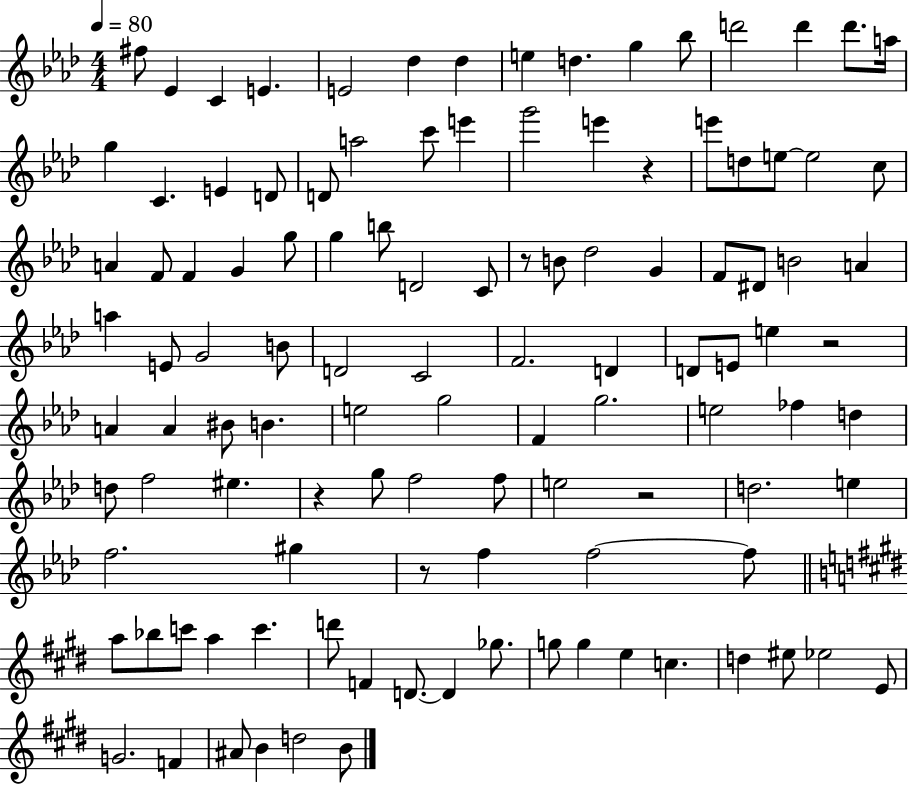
{
  \clef treble
  \numericTimeSignature
  \time 4/4
  \key aes \major
  \tempo 4 = 80
  fis''8 ees'4 c'4 e'4. | e'2 des''4 des''4 | e''4 d''4. g''4 bes''8 | d'''2 d'''4 d'''8. a''16 | \break g''4 c'4. e'4 d'8 | d'8 a''2 c'''8 e'''4 | g'''2 e'''4 r4 | e'''8 d''8 e''8~ e''2 c''8 | \break a'4 f'8 f'4 g'4 g''8 | g''4 b''8 d'2 c'8 | r8 b'8 des''2 g'4 | f'8 dis'8 b'2 a'4 | \break a''4 e'8 g'2 b'8 | d'2 c'2 | f'2. d'4 | d'8 e'8 e''4 r2 | \break a'4 a'4 bis'8 b'4. | e''2 g''2 | f'4 g''2. | e''2 fes''4 d''4 | \break d''8 f''2 eis''4. | r4 g''8 f''2 f''8 | e''2 r2 | d''2. e''4 | \break f''2. gis''4 | r8 f''4 f''2~ f''8 | \bar "||" \break \key e \major a''8 bes''8 c'''8 a''4 c'''4. | d'''8 f'4 d'8.~ d'4 ges''8. | g''8 g''4 e''4 c''4. | d''4 eis''8 ees''2 e'8 | \break g'2. f'4 | ais'8 b'4 d''2 b'8 | \bar "|."
}